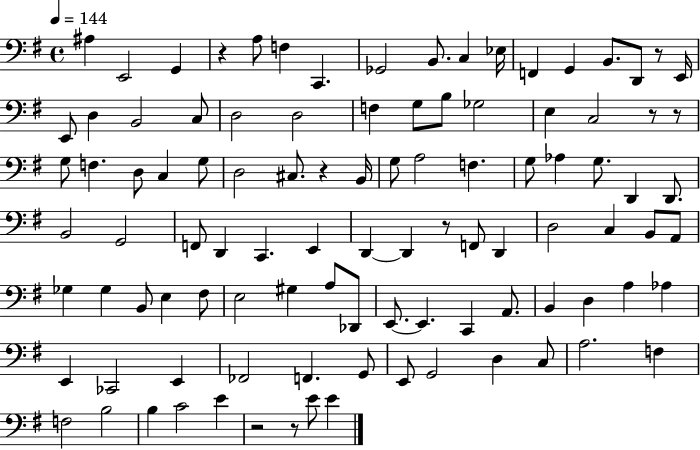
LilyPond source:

{
  \clef bass
  \time 4/4
  \defaultTimeSignature
  \key g \major
  \tempo 4 = 144
  ais4 e,2 g,4 | r4 a8 f4 c,4. | ges,2 b,8. c4 ees16 | f,4 g,4 b,8. d,8 r8 e,16 | \break e,8 d4 b,2 c8 | d2 d2 | f4 g8 b8 ges2 | e4 c2 r8 r8 | \break g8 f4. d8 c4 g8 | d2 cis8. r4 b,16 | g8 a2 f4. | g8 aes4 g8. d,4 d,8. | \break b,2 g,2 | f,8 d,4 c,4. e,4 | d,4~ d,4 r8 f,8 d,4 | d2 c4 b,8 a,8 | \break ges4 ges4 b,8 e4 fis8 | e2 gis4 a8 des,8 | e,8.~ e,4. c,4 a,8. | b,4 d4 a4 aes4 | \break e,4 ces,2 e,4 | fes,2 f,4. g,8 | e,8 g,2 d4 c8 | a2. f4 | \break f2 b2 | b4 c'2 e'4 | r2 r8 e'8 e'4 | \bar "|."
}